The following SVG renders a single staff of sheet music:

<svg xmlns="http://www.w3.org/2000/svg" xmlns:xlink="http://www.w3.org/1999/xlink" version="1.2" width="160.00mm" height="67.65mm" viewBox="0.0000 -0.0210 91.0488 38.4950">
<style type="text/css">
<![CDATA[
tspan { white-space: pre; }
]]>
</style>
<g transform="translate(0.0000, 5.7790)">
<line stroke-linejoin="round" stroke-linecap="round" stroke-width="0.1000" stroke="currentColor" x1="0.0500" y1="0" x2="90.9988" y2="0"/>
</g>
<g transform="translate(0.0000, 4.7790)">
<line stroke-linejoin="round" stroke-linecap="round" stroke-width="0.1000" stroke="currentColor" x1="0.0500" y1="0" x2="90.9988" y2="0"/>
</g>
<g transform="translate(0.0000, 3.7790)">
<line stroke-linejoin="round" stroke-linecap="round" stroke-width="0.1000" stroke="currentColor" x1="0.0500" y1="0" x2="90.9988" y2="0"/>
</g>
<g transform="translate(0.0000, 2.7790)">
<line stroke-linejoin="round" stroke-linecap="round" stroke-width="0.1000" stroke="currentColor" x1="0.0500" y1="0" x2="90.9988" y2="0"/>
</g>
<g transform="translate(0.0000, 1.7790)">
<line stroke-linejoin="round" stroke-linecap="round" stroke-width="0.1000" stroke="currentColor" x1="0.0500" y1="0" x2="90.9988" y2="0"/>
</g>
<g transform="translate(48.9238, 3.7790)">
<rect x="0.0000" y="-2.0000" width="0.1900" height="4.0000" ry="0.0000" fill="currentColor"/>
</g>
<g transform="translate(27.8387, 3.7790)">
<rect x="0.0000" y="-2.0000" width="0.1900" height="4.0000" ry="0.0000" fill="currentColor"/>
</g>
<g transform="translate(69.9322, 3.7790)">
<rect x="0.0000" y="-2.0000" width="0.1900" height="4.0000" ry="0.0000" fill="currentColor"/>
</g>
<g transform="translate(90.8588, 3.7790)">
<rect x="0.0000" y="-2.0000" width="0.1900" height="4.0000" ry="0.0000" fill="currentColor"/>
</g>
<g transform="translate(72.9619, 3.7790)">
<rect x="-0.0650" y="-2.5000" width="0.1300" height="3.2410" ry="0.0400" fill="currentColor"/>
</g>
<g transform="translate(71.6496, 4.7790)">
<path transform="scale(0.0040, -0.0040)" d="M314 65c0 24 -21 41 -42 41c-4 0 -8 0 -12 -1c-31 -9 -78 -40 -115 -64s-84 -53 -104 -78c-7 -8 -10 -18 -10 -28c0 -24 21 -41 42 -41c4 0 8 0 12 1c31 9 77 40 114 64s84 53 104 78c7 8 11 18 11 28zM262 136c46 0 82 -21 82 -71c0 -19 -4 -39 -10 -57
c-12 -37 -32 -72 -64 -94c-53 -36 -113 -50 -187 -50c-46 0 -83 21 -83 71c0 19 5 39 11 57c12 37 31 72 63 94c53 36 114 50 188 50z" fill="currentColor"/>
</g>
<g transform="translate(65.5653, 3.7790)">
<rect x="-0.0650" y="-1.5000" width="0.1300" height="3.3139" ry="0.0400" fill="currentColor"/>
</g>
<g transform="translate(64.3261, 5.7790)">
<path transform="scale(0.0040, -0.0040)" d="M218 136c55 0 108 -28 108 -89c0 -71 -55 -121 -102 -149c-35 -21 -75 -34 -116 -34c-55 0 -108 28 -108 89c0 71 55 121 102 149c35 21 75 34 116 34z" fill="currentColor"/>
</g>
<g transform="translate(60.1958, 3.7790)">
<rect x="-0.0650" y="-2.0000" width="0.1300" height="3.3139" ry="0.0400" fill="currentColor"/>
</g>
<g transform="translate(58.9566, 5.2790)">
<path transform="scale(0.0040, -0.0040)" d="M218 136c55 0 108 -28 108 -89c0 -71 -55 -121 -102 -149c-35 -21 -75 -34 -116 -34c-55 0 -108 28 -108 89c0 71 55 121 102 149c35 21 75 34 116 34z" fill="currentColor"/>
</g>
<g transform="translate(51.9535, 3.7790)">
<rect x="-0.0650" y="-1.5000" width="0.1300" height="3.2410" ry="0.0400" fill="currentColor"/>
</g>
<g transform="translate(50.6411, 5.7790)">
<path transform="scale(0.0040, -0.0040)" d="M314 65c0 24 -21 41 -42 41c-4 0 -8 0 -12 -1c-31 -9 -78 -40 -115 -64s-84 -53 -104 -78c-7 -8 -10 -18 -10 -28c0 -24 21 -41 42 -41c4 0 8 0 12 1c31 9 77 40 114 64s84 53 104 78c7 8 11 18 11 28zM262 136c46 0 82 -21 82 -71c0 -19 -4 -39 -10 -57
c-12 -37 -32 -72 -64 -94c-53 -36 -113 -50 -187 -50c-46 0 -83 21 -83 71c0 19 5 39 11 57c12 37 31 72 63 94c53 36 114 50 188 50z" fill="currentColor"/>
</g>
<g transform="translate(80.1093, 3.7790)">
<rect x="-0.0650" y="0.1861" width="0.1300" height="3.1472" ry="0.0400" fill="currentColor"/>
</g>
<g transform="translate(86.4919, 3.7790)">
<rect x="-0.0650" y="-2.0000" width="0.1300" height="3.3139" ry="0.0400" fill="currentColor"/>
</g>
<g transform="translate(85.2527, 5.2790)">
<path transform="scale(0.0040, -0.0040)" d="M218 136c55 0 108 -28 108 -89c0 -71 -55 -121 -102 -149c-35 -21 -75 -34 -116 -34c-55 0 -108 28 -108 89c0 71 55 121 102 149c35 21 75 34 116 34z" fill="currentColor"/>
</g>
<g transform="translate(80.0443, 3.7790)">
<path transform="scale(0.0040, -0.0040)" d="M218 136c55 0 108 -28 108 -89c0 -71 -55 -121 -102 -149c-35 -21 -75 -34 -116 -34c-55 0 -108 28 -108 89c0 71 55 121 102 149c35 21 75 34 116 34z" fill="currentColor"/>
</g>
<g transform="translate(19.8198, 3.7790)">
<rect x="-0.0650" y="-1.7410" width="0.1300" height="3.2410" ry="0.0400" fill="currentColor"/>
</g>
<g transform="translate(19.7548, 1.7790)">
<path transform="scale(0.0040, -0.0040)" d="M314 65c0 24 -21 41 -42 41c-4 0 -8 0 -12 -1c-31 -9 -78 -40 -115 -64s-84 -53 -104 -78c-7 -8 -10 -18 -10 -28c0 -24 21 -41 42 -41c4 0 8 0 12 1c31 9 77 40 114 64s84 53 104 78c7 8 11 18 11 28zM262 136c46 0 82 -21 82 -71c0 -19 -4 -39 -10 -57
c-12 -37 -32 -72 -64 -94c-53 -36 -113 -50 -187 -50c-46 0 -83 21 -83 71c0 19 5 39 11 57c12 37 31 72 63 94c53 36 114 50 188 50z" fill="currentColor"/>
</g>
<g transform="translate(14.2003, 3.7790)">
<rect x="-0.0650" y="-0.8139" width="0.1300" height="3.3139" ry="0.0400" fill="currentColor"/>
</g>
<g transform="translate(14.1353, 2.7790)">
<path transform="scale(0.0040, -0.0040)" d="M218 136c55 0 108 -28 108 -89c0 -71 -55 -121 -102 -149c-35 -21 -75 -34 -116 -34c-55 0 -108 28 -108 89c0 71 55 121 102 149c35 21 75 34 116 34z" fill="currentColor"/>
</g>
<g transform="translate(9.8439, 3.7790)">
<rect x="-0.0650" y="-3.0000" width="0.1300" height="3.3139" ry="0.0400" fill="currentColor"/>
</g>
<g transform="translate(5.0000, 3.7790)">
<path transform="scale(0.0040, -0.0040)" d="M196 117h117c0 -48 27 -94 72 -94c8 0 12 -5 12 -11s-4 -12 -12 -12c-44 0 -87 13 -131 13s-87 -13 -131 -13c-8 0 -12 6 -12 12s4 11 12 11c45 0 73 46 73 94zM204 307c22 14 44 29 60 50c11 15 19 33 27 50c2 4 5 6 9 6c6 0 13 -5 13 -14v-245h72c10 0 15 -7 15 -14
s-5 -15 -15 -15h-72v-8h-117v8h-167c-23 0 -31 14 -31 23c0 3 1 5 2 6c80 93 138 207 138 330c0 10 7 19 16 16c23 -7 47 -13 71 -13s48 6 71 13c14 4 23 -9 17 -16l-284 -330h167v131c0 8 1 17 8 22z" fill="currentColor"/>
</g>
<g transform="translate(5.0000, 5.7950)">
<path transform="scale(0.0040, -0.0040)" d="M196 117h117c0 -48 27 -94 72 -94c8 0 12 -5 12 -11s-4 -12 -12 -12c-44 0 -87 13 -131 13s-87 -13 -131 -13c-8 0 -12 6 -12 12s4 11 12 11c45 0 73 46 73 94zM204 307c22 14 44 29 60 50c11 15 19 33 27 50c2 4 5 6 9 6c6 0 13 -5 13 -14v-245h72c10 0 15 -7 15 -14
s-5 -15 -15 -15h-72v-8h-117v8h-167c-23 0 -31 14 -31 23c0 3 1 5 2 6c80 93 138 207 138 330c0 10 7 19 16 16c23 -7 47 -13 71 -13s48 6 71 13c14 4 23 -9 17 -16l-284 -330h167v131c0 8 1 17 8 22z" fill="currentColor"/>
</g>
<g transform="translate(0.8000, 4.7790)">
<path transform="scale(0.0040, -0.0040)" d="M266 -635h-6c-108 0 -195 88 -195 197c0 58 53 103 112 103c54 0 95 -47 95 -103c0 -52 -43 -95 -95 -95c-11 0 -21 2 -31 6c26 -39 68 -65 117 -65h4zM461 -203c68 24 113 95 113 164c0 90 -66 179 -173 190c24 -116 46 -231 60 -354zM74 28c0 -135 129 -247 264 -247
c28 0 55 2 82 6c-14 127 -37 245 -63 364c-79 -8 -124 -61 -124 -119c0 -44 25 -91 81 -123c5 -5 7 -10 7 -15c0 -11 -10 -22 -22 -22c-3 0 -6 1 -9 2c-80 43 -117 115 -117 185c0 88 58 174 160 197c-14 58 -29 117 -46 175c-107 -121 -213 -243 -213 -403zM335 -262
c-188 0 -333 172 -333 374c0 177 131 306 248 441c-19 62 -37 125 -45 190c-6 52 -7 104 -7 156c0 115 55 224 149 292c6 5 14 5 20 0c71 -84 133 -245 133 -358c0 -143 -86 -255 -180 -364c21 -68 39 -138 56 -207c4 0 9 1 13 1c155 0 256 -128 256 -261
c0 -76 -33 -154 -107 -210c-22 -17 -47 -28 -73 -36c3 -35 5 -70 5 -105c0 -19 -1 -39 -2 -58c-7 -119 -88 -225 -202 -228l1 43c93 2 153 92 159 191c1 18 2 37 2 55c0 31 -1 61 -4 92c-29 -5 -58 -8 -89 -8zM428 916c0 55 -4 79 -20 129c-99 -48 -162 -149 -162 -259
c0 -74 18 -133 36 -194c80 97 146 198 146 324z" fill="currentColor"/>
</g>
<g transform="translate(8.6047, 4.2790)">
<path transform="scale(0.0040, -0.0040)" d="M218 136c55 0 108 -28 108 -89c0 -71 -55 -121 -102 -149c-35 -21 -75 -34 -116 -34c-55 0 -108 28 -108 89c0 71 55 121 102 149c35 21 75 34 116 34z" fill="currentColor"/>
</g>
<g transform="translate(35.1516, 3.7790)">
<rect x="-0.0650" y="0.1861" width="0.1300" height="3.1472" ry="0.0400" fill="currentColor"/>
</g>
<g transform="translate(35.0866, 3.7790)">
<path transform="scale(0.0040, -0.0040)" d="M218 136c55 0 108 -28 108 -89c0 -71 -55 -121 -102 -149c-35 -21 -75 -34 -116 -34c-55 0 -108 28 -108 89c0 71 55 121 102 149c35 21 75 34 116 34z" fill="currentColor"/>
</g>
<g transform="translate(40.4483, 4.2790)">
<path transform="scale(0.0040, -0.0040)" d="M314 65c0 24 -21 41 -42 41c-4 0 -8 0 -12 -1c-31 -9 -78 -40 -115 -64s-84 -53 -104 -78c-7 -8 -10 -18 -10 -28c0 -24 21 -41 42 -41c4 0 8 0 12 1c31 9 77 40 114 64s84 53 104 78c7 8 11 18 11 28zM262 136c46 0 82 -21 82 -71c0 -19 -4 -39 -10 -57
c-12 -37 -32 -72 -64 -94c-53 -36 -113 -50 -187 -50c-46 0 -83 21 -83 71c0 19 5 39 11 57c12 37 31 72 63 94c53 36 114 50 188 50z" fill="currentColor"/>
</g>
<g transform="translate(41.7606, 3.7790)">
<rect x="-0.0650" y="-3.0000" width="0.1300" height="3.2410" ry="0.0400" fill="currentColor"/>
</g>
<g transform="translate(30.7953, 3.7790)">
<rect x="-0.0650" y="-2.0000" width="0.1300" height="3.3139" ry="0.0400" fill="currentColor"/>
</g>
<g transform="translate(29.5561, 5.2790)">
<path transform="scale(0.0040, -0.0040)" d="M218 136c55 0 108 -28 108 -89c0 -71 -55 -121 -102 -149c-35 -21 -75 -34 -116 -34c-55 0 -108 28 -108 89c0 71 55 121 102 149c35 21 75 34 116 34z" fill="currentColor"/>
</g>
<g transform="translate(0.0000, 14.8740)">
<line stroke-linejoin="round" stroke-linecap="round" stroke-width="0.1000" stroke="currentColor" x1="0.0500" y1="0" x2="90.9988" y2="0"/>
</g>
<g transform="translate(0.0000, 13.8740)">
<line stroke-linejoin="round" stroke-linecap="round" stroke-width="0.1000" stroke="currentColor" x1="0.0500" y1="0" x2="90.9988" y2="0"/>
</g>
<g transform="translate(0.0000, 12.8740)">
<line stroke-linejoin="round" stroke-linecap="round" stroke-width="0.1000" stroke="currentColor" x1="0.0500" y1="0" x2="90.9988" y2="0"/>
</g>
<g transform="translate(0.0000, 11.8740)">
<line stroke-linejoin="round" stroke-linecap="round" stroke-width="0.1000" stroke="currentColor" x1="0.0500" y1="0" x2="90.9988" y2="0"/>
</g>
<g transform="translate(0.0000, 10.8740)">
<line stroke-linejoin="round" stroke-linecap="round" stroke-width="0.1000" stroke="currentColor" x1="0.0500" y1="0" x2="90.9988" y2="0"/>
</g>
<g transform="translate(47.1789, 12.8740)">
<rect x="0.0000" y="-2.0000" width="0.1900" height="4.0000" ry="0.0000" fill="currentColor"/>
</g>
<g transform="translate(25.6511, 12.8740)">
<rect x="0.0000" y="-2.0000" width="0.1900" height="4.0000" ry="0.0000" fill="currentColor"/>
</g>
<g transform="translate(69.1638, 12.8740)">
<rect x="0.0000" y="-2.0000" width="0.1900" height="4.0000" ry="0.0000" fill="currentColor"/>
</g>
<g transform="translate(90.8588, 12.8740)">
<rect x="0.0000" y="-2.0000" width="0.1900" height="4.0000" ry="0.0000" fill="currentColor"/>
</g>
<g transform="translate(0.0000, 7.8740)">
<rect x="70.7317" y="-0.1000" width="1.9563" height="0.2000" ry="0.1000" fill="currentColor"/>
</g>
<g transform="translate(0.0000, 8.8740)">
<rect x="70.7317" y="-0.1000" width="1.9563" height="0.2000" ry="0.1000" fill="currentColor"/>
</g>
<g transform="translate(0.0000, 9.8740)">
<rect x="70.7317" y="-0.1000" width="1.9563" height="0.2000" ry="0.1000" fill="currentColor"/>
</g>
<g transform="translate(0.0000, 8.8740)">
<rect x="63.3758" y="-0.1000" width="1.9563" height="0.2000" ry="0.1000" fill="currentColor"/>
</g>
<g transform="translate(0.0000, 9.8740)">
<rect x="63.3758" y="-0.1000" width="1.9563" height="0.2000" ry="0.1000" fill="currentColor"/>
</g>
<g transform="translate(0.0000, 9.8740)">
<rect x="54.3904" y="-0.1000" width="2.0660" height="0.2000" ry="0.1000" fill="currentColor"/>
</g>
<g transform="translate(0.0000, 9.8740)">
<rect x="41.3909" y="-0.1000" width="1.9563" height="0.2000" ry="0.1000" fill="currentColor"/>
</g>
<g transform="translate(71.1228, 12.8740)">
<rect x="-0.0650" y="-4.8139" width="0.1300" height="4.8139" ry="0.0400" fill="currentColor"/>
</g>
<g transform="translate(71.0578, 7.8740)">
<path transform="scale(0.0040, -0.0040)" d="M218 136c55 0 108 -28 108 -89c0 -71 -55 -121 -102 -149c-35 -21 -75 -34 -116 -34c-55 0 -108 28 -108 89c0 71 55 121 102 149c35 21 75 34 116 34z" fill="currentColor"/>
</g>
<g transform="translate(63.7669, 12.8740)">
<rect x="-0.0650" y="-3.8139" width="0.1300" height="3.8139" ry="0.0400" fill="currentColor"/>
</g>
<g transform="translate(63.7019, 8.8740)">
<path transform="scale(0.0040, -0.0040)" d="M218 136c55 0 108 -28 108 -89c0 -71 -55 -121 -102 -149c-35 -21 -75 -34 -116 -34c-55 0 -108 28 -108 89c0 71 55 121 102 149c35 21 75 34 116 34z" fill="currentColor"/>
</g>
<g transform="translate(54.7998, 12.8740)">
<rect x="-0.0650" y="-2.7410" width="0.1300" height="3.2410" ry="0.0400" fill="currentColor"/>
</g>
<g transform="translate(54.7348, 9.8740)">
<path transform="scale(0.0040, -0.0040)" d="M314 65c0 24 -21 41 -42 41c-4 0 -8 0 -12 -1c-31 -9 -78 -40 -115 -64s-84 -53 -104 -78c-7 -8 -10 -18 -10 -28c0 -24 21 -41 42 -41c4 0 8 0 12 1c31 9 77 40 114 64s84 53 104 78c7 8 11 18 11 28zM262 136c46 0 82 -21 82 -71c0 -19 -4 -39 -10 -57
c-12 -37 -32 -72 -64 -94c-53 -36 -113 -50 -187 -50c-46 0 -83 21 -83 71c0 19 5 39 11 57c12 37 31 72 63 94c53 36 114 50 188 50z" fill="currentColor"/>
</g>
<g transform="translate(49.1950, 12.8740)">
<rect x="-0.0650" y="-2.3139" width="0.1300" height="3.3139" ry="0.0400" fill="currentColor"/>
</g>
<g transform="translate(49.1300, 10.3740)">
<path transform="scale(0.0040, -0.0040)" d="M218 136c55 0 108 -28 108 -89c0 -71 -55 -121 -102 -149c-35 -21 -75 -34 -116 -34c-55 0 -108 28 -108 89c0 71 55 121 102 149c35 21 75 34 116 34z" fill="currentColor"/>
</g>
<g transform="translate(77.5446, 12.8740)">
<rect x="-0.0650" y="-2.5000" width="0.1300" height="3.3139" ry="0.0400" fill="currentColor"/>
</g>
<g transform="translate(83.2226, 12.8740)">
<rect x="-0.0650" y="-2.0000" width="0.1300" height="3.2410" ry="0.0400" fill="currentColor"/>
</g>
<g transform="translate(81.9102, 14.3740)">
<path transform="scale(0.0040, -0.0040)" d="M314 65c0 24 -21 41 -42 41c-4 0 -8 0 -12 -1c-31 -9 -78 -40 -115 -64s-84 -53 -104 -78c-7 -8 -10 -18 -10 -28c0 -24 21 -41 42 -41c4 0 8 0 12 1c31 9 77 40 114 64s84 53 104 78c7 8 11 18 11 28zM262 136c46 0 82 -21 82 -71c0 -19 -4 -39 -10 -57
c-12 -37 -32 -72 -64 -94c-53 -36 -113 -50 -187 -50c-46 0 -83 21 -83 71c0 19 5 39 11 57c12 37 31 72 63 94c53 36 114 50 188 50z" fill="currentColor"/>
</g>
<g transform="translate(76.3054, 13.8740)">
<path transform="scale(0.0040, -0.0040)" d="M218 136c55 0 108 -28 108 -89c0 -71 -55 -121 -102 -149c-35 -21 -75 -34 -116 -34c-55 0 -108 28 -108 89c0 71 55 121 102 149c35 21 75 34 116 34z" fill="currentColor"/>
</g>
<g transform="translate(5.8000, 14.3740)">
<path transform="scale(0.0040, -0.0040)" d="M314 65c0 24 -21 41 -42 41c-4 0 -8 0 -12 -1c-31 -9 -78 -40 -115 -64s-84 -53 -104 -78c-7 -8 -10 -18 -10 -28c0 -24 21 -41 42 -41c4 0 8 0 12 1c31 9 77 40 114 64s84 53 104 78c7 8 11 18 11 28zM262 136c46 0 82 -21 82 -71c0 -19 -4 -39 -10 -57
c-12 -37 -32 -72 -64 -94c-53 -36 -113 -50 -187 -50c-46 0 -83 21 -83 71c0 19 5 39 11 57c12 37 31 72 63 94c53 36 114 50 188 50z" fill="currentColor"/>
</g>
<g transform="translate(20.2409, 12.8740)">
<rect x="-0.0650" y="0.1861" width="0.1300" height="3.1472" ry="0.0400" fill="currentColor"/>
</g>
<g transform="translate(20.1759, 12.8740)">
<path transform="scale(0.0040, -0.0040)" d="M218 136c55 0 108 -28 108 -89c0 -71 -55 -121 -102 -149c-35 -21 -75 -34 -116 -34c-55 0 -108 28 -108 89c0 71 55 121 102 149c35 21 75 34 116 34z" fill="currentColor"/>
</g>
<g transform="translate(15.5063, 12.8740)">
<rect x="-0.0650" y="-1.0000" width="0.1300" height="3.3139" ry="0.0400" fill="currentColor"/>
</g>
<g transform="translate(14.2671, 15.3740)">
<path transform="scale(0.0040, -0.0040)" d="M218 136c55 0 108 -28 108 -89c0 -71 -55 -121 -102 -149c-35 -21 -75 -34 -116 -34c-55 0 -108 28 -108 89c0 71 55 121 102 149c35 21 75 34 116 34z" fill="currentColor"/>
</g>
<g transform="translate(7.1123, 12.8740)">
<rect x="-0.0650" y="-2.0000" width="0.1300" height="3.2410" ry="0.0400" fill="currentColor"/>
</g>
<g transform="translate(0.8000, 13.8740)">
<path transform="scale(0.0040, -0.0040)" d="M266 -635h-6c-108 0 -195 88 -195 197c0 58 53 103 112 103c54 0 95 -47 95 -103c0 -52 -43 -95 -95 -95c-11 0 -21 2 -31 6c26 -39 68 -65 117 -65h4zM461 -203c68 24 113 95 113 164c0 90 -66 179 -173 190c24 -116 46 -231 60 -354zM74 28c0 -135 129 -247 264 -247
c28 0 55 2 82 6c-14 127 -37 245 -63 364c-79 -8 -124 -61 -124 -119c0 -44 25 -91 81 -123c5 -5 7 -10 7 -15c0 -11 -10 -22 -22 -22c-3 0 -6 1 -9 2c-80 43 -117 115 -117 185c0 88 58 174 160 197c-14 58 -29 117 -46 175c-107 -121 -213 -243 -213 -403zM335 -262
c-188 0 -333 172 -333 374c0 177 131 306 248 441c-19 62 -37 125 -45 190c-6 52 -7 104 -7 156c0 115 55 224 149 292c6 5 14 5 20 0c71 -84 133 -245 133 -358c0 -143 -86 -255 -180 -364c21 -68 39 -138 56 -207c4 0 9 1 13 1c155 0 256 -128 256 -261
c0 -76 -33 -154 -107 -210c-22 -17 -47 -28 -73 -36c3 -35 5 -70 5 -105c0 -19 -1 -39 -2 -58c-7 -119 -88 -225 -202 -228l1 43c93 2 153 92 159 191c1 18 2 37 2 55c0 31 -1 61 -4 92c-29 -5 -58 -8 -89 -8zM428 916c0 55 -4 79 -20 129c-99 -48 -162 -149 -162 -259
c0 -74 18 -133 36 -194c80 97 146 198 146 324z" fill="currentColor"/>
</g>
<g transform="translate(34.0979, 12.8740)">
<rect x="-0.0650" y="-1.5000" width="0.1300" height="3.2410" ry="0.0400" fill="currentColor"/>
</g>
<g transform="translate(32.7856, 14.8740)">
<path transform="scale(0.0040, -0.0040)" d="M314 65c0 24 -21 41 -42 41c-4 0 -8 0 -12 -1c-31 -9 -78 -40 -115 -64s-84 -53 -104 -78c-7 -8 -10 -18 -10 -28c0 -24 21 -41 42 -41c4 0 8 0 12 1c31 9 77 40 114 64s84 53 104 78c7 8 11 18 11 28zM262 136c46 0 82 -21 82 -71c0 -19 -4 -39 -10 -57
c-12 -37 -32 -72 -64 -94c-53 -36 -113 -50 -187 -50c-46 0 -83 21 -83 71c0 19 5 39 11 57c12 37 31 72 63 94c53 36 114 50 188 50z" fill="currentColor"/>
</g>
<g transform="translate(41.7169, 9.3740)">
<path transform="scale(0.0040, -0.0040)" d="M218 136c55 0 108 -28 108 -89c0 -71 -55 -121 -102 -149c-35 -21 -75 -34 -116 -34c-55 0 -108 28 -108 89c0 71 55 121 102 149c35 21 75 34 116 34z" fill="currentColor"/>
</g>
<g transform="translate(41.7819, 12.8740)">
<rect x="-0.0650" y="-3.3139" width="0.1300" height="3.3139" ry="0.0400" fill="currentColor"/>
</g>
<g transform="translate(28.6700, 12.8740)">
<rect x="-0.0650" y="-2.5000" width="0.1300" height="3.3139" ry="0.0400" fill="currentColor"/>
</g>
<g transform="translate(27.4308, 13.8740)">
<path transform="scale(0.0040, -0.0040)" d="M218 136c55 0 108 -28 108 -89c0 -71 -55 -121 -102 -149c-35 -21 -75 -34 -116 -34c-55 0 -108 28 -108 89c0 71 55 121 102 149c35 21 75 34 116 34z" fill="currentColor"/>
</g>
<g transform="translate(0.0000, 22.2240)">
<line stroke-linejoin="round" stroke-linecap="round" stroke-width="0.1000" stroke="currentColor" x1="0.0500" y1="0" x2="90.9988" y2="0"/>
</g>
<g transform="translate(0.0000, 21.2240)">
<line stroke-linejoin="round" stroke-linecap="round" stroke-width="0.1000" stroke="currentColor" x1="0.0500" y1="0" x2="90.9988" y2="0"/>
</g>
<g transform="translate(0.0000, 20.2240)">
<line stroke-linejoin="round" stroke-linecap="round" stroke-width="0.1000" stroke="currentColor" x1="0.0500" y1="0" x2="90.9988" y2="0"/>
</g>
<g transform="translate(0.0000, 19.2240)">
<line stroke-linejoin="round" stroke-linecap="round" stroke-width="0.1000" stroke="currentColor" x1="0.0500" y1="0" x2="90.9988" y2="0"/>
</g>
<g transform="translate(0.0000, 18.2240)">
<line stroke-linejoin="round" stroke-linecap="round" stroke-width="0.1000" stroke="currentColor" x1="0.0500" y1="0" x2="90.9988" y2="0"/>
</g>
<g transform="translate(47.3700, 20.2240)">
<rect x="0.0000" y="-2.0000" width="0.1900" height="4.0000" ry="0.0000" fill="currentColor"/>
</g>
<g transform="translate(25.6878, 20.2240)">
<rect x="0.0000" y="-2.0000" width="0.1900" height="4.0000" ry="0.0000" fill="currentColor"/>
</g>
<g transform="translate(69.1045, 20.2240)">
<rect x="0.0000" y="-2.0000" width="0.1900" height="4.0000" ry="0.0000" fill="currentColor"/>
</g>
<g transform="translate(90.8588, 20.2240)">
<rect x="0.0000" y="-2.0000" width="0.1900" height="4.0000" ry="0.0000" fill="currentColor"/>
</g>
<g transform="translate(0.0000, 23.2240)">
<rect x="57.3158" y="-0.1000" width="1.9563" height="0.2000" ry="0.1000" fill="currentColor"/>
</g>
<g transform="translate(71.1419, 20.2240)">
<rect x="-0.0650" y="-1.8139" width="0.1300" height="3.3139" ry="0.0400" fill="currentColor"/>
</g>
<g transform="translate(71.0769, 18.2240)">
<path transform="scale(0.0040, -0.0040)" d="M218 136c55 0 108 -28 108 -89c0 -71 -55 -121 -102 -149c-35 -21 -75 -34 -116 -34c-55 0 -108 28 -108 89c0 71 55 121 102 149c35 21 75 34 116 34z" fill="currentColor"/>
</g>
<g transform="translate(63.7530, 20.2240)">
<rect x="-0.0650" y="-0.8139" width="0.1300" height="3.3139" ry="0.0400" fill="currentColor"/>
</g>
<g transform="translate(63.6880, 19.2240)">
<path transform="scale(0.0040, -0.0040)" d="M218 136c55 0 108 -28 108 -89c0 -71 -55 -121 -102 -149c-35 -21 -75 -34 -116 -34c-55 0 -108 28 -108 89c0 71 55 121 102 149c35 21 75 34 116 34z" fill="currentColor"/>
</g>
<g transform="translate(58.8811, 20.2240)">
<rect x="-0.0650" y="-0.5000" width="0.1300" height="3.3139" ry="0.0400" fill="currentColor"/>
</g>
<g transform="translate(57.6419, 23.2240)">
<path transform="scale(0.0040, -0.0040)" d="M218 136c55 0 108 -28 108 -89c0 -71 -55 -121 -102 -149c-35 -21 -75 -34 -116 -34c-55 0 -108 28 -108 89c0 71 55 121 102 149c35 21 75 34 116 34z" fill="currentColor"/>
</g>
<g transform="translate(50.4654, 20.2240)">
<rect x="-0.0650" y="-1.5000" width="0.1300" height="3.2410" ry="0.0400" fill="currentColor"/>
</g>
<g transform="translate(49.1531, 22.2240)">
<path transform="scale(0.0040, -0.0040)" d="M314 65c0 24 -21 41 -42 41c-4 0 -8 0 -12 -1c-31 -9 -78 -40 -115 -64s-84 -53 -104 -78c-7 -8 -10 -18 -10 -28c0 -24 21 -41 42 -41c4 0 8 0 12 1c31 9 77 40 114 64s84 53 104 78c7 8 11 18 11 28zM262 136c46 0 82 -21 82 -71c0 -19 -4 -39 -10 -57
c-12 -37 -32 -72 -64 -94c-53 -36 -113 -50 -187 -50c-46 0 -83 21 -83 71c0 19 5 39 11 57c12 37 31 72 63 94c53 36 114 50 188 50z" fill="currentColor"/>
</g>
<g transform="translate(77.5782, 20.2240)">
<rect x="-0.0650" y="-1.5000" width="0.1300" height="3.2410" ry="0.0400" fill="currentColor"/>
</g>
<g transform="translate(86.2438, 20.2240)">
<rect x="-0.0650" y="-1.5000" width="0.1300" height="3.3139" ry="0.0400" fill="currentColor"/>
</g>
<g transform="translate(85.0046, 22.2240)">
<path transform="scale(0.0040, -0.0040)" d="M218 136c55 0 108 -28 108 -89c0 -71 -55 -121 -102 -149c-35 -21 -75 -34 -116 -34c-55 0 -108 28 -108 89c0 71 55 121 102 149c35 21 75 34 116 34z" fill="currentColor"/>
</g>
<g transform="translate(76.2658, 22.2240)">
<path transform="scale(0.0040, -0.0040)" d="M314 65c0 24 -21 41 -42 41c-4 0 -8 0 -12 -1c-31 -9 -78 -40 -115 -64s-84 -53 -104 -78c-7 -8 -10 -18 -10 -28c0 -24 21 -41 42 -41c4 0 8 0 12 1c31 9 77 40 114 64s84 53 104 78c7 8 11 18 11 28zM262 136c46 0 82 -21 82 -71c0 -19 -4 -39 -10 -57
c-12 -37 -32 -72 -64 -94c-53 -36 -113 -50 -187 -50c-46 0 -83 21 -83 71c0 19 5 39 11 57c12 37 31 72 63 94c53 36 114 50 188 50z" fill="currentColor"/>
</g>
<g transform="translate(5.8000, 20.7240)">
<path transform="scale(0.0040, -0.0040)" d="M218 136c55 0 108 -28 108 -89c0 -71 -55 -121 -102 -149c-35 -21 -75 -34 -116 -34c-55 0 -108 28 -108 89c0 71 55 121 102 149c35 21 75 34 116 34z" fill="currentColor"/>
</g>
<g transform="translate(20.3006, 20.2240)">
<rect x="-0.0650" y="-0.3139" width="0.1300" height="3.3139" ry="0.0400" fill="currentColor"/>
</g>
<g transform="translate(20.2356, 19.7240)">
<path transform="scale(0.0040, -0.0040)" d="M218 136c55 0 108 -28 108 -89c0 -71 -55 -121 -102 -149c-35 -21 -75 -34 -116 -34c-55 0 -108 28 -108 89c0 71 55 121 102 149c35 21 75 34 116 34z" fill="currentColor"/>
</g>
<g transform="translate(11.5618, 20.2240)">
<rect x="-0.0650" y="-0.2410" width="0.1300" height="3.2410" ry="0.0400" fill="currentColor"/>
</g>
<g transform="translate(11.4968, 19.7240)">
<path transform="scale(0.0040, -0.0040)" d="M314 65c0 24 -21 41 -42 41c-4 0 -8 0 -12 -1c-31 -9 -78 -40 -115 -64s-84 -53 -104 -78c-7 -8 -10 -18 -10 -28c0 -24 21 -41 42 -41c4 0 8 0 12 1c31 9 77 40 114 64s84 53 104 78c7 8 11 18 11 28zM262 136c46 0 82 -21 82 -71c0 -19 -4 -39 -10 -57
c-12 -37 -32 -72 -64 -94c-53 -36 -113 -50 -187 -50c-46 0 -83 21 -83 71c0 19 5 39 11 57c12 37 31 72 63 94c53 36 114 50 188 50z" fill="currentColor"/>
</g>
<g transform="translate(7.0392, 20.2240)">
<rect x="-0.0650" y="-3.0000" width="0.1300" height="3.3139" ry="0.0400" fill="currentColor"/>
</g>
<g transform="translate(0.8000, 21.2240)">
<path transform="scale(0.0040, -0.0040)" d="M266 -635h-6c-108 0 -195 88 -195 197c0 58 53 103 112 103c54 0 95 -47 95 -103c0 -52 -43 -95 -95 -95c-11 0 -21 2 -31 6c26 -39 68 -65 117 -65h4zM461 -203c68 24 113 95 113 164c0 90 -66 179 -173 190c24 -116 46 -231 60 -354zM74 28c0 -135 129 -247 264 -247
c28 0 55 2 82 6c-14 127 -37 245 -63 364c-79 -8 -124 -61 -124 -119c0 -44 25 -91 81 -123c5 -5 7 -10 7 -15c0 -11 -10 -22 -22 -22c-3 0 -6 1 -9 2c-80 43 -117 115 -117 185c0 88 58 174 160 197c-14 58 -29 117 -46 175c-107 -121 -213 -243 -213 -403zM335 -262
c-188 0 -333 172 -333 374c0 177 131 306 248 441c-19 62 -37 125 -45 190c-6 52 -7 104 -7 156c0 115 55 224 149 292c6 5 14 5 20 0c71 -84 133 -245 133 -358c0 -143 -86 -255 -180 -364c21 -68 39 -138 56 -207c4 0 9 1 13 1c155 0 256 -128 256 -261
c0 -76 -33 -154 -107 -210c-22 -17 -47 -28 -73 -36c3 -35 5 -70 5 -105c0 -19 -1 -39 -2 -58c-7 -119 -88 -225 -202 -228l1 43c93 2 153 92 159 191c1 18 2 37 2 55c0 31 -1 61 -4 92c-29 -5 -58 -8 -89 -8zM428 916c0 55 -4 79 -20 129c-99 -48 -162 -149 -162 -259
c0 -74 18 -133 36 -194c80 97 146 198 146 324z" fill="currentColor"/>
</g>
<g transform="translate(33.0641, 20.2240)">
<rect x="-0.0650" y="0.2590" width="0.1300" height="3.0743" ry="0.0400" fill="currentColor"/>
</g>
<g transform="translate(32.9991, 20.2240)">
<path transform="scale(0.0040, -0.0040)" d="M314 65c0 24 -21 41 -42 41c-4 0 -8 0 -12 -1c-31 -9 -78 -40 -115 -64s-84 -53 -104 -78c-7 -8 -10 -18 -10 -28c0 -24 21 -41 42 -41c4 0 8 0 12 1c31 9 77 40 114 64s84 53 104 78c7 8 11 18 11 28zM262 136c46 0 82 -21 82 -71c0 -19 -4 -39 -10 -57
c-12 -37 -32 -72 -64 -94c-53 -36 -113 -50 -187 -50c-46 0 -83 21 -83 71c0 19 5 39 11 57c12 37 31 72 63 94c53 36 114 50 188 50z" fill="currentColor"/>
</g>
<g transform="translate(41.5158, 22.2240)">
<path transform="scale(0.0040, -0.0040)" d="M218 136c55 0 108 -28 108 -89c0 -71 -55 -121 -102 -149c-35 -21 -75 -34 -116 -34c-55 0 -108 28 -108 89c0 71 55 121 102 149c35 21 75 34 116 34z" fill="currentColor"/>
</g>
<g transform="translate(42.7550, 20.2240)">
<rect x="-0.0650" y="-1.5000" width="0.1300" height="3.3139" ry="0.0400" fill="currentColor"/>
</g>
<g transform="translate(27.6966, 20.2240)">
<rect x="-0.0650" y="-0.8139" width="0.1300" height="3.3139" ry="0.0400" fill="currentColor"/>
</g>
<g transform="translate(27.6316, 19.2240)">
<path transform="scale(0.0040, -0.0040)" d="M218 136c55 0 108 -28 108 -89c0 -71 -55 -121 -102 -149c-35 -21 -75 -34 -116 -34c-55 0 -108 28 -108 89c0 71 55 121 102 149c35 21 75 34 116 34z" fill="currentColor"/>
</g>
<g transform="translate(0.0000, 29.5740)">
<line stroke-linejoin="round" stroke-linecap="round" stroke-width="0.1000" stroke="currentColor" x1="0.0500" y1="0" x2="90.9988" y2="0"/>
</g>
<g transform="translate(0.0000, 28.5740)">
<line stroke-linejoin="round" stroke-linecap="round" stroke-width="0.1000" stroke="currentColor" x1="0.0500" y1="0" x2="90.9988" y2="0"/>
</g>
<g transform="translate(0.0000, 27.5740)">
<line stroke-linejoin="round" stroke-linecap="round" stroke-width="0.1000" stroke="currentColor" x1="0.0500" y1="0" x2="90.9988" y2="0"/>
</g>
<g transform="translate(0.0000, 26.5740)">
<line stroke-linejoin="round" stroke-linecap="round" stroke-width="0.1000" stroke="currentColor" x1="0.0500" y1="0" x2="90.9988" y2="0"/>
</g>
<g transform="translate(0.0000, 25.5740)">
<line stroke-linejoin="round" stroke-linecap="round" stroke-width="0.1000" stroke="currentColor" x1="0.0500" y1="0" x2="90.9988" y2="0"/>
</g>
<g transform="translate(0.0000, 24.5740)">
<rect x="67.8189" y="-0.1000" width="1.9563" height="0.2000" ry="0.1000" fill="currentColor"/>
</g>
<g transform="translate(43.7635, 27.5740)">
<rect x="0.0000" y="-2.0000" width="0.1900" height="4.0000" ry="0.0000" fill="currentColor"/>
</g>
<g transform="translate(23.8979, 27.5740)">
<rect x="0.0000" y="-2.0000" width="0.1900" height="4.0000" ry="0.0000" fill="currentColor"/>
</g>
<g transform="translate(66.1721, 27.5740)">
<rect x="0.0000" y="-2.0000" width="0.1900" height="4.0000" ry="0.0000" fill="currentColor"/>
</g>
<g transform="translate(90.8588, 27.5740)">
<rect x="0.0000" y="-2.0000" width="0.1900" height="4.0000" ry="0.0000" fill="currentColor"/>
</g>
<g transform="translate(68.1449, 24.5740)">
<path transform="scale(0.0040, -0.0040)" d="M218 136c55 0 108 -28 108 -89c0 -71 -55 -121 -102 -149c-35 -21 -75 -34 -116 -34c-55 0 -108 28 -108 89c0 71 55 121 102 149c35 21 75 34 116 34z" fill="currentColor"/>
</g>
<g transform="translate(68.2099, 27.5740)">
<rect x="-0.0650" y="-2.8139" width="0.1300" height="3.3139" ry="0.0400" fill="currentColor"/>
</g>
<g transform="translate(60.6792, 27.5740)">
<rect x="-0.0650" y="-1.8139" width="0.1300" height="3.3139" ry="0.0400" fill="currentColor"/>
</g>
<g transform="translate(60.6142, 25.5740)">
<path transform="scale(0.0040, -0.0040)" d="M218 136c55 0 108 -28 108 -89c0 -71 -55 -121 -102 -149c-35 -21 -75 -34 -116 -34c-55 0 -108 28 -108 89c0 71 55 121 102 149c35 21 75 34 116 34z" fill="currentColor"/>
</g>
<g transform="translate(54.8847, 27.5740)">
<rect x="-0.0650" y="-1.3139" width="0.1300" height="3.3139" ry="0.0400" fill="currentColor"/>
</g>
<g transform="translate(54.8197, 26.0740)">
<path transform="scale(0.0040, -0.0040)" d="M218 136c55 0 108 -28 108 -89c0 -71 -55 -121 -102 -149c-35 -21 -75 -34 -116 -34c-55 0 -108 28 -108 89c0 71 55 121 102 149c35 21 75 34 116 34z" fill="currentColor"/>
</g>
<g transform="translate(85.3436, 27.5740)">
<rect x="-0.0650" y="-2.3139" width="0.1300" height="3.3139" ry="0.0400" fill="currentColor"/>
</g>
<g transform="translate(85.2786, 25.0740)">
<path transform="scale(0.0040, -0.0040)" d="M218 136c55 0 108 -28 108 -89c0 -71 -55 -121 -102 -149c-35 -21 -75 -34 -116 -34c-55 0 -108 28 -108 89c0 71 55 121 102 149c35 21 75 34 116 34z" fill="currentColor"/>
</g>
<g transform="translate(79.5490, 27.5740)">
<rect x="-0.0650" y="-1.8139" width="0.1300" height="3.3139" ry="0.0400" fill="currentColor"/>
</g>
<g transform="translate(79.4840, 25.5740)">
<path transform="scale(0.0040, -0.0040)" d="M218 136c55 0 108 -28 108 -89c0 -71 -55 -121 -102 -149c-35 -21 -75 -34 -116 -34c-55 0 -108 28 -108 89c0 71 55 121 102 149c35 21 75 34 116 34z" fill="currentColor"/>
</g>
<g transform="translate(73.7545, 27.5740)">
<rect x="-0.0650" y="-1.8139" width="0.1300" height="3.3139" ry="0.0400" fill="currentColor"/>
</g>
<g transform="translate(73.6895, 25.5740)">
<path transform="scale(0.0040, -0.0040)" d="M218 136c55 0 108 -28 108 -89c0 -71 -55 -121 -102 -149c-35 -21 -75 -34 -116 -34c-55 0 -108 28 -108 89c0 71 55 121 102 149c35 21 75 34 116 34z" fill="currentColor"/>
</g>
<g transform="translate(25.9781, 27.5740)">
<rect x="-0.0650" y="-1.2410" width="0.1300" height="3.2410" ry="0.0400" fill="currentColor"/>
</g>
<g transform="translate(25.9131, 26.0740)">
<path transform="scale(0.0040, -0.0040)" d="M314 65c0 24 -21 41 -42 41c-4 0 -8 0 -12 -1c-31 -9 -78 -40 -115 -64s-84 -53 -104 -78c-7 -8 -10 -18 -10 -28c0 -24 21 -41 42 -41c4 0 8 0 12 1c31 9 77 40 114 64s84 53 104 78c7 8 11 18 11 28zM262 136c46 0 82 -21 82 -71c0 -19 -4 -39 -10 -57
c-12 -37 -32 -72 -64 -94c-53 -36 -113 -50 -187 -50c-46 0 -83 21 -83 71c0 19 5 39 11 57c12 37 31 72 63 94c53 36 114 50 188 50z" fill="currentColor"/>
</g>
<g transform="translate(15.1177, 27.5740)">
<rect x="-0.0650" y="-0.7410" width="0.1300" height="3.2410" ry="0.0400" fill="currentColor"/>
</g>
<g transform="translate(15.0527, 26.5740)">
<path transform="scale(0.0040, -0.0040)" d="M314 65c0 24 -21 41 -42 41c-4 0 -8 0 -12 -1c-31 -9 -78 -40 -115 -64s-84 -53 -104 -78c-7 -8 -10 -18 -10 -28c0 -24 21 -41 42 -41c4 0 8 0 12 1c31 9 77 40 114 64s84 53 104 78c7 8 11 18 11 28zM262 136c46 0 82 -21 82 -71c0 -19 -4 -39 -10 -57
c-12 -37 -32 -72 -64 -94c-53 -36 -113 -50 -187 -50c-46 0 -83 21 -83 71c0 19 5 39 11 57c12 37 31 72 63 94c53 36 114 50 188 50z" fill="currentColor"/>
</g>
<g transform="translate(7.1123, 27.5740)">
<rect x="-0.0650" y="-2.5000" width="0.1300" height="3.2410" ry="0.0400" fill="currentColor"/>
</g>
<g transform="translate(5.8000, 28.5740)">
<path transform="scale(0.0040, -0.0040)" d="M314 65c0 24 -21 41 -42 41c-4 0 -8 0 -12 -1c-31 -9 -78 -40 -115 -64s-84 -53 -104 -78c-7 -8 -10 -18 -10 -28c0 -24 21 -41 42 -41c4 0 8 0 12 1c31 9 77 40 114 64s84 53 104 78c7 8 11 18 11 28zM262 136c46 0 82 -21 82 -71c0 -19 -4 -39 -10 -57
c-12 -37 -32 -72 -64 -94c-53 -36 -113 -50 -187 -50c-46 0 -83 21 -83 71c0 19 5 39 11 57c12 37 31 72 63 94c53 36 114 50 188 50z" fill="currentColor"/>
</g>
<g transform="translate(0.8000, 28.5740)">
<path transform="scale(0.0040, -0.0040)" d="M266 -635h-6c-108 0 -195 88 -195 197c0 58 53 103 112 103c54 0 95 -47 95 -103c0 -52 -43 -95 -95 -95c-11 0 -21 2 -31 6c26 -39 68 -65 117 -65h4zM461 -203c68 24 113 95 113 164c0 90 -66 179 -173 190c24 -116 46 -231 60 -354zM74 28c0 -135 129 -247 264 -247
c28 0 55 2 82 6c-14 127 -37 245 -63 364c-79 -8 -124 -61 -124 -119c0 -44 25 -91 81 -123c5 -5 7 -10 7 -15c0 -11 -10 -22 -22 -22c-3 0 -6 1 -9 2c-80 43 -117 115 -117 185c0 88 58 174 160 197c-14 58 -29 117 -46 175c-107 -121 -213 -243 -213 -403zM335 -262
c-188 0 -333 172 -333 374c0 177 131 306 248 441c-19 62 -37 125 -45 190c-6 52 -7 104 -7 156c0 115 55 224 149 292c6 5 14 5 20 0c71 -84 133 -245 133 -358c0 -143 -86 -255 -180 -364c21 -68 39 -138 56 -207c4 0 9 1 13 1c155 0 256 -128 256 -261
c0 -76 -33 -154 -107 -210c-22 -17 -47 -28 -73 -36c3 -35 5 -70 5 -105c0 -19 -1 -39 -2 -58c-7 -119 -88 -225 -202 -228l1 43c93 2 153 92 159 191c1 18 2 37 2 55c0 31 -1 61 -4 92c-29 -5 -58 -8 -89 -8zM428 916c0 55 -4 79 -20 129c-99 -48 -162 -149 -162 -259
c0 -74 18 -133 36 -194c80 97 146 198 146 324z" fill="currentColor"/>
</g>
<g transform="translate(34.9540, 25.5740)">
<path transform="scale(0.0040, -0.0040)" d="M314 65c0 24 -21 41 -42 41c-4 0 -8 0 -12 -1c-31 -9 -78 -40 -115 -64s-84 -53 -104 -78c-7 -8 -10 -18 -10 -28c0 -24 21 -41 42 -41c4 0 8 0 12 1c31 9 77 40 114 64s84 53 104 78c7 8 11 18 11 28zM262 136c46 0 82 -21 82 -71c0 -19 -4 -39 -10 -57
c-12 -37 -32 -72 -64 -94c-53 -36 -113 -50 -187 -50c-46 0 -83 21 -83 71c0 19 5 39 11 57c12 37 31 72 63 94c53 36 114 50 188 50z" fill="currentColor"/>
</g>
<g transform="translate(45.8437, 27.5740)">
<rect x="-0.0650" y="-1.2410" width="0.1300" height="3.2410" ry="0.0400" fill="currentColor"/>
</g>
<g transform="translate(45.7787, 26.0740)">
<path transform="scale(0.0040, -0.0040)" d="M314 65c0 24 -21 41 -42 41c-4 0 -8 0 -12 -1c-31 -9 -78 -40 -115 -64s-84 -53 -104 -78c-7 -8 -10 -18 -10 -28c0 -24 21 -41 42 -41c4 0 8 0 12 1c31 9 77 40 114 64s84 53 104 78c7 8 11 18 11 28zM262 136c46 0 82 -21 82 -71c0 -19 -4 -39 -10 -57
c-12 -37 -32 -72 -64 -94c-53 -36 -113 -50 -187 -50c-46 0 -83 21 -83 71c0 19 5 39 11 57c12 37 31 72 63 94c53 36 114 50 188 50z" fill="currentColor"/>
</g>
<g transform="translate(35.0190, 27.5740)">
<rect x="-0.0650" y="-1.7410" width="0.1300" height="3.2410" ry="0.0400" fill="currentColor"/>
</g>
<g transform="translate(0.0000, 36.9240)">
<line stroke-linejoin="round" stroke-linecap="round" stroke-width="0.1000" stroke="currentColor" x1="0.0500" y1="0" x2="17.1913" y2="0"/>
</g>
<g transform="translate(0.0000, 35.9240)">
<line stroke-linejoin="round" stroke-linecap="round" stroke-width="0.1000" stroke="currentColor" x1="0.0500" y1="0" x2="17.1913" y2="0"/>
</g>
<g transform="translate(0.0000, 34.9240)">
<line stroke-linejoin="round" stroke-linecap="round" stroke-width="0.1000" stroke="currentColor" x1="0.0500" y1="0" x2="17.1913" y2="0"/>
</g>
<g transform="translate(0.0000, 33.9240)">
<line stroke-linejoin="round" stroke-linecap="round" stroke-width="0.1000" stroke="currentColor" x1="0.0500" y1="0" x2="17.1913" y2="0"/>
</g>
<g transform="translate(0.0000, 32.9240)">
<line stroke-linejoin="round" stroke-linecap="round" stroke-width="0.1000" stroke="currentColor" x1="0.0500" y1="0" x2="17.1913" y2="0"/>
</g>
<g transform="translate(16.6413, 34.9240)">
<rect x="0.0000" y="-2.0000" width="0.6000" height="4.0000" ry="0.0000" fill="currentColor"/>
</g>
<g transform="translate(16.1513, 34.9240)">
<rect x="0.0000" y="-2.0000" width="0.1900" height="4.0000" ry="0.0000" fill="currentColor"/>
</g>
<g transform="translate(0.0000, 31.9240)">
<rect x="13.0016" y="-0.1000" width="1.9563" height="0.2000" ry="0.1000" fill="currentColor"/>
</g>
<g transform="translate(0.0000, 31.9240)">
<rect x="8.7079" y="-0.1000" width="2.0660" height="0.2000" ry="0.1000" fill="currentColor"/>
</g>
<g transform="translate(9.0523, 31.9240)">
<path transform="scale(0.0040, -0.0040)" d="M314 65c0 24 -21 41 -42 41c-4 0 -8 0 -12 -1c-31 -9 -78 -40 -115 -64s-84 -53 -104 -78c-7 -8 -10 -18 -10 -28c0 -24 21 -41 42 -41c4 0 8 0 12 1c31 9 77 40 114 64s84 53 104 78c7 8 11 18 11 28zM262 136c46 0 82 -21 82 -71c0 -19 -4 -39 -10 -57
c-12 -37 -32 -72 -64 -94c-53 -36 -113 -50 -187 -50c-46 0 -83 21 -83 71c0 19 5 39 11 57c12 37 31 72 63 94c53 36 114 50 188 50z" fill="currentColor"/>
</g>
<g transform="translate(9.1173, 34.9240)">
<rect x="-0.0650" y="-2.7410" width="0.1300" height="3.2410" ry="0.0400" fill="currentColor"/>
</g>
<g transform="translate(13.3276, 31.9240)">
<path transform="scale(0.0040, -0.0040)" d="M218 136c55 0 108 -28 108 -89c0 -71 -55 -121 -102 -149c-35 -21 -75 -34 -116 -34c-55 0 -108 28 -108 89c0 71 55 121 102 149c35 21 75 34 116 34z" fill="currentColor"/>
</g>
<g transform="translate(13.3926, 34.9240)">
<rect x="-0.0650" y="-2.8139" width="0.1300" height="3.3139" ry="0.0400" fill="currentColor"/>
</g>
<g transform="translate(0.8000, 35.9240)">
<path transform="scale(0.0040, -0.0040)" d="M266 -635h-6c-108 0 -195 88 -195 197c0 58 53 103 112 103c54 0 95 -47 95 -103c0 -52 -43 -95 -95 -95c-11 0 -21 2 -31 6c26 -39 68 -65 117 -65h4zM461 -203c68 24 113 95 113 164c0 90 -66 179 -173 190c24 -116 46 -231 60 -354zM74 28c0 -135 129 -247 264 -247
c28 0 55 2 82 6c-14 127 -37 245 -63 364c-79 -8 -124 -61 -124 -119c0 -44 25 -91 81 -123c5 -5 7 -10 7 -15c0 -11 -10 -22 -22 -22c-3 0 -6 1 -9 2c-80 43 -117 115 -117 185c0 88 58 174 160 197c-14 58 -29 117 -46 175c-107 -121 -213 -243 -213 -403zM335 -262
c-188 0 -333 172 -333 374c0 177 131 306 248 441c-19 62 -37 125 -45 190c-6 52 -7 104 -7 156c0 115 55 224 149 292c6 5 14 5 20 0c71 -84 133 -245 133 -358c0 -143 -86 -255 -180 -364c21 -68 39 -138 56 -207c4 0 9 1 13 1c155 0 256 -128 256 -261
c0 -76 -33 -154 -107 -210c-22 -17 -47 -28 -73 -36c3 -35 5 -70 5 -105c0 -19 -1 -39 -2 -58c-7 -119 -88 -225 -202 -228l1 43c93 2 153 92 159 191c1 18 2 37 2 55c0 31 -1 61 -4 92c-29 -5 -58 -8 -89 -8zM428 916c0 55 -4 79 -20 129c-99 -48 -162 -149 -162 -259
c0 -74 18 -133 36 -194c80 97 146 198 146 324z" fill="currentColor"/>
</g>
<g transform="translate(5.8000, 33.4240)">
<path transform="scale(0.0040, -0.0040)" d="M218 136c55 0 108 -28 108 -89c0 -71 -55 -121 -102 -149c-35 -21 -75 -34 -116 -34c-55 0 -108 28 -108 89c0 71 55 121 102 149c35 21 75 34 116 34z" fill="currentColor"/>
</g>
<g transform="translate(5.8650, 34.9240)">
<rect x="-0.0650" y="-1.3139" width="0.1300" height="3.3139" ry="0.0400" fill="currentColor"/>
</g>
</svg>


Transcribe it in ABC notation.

X:1
T:
M:4/4
L:1/8
K:C
A2 d2 f4 | F2 B2 A4 | E4 F2 E2 | G4 B2 F2 |
F4 D2 B2 | G2 E4 b2 | g2 a4 c'2 | e'2 G2 F4 |
A2 c4 c2 | d2 B4 E2 | E4 C2 d2 | f2 E4 E2 |
G4 d4 | e4 f4 | e4 e2 f2 | a2 f2 f2 g2 |
e2 a4 a2 |]